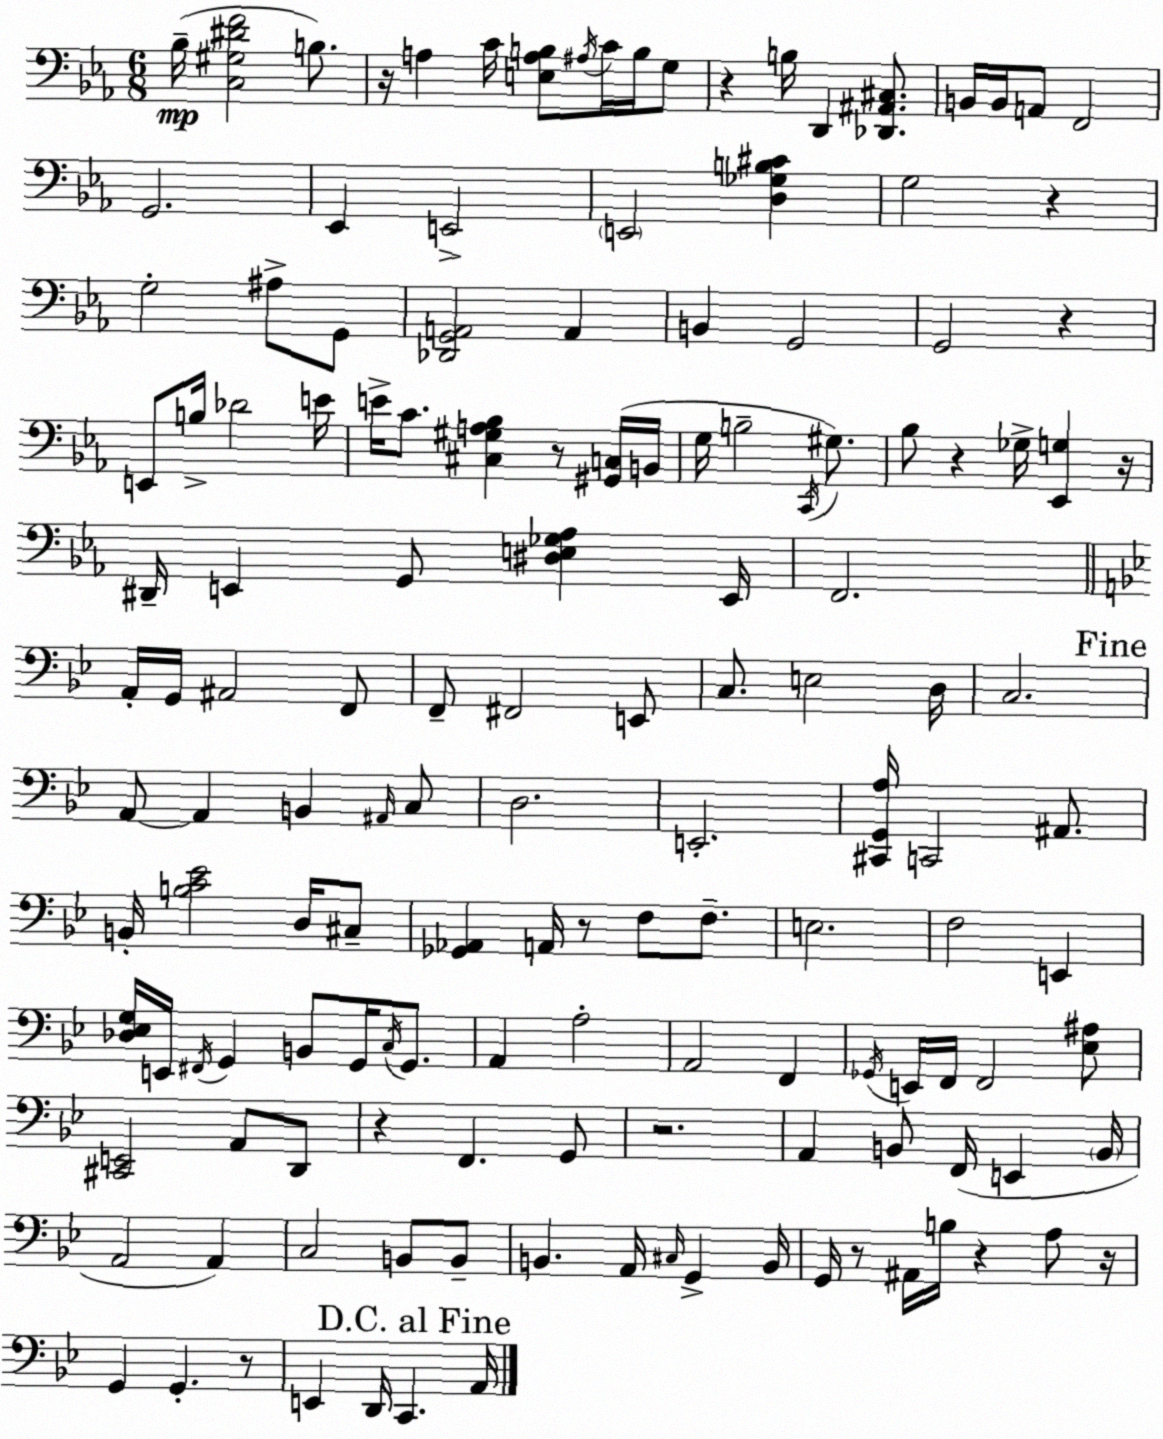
X:1
T:
M:6/8
L:1/8
K:Eb clef=bass
(!mp!!tenuto!B,/2 [C,^G,^DF]4 =B,3/2) | z/2 =A,2 C/2 [=E,=A,=B,] {/^A,/2} C/2 =B,/2 G, | z2 =B,/2 D,,2 [_D,,^A,,^C,]3/2 | =B,,/2 =B,,/2 =A,, F,,4 |
G,,6 | E,,2 !accent!=E,,4 | =E,,4 [D,_G,=B,^C]2 | G,4 z2 |
.G,4 !accent!^A, G,, | [_D,,G,,=A,,]4 =A,,2 | =B,,2 G,,4 | G,,4 z2 |
=E,, !accent!=B,/2 _D4 =E/2 | !accent!=E/2 C3/2 [^C,^G,=A,B,]2 z ([^G,,=C,]/2 =B,,/2 | G,/2 !tenuto!=B,4 {/C,,/2} ^G,3/2) | B, z2 !accent!_G,/2 [E,,=G,]2 z/2 |
!tenuto!^D,,/2 =E,,2 G,, [^D,=E,_G,A,]2 =E,,/2 | F,,6 ||
K:Bb clef=bass
.A,,/2 G,,/2 ^A,,4 F,, | !tenuto!F,, ^F,,4 =E,, | C,3/2 =E,4 D,/2 | C,6 "^Fine"|
A,,- A,,2 =B,,2 {^A,,/2} C, | D,6 | .=E,,6 | [^C,,G,,A,]/2 =C,,4 ^A,,3/2 |
.=B,,/2 [=B,CE]4 D,/2 !tenuto!^C, | [_G,,_A,,]2 =A,,/2 z F, !tenuto!F,3/2 | =E,6 | F,4 =E,,2 |
[_D,E,G,]/2 =E,,/2 {/^F,,/2} G,,2 =B,, G,,/2 {/C,/2} G,,3/2 | A,,2 .A,4 | A,,4 F,,2 | {/_G,,/2} =E,,/2 F,,/2 F,,4 [_E,^A,] |
[^C,,=E,,]4 A,, D,, | z2 F,,3 G,, | z6 | A,,2 =B,, (F,,/2 =E,,2 =B,,/2 |
A,,4 A,,2) | C,4 =B,, !tenuto!=B,, | =B,,3 A,,/2 {^C,/2} !accent!G,,2 =B,,/2 | G,,/2 z ^A,,/2 =B,/2 z2 =A, z/2 |
G,,2 .G,,3 z | =E,,2 D,,/2 C,,3 A,,/2 "^D.C. al Fine"|]